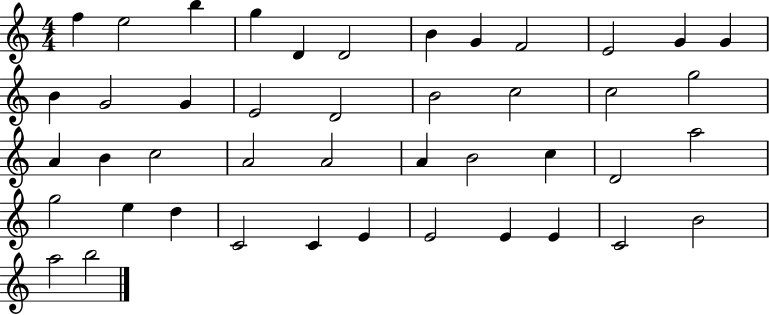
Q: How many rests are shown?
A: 0